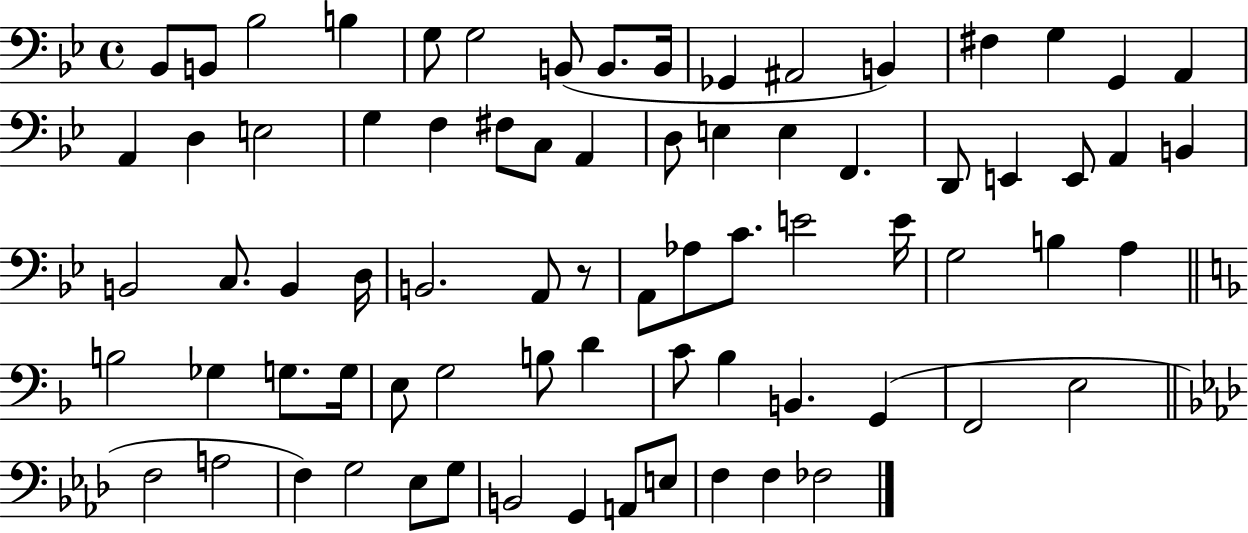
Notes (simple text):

Bb2/e B2/e Bb3/h B3/q G3/e G3/h B2/e B2/e. B2/s Gb2/q A#2/h B2/q F#3/q G3/q G2/q A2/q A2/q D3/q E3/h G3/q F3/q F#3/e C3/e A2/q D3/e E3/q E3/q F2/q. D2/e E2/q E2/e A2/q B2/q B2/h C3/e. B2/q D3/s B2/h. A2/e R/e A2/e Ab3/e C4/e. E4/h E4/s G3/h B3/q A3/q B3/h Gb3/q G3/e. G3/s E3/e G3/h B3/e D4/q C4/e Bb3/q B2/q. G2/q F2/h E3/h F3/h A3/h F3/q G3/h Eb3/e G3/e B2/h G2/q A2/e E3/e F3/q F3/q Fb3/h